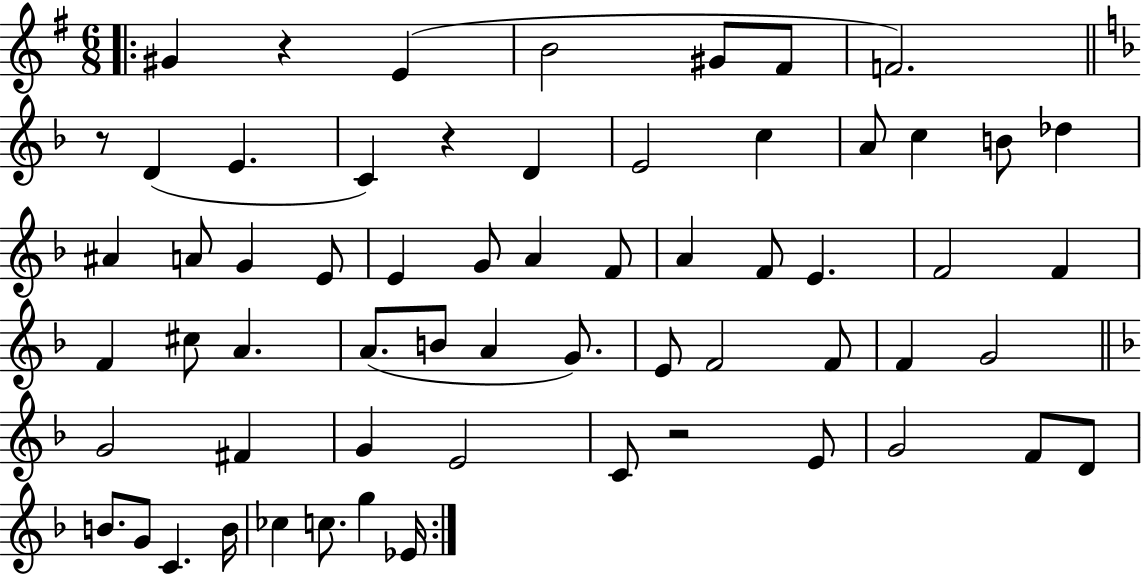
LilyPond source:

{
  \clef treble
  \numericTimeSignature
  \time 6/8
  \key g \major
  \repeat volta 2 { \bar ".|:" gis'4 r4 e'4( | b'2 gis'8 fis'8 | f'2.) | \bar "||" \break \key d \minor r8 d'4( e'4. | c'4) r4 d'4 | e'2 c''4 | a'8 c''4 b'8 des''4 | \break ais'4 a'8 g'4 e'8 | e'4 g'8 a'4 f'8 | a'4 f'8 e'4. | f'2 f'4 | \break f'4 cis''8 a'4. | a'8.( b'8 a'4 g'8.) | e'8 f'2 f'8 | f'4 g'2 | \break \bar "||" \break \key d \minor g'2 fis'4 | g'4 e'2 | c'8 r2 e'8 | g'2 f'8 d'8 | \break b'8. g'8 c'4. b'16 | ces''4 c''8. g''4 ees'16 | }
}